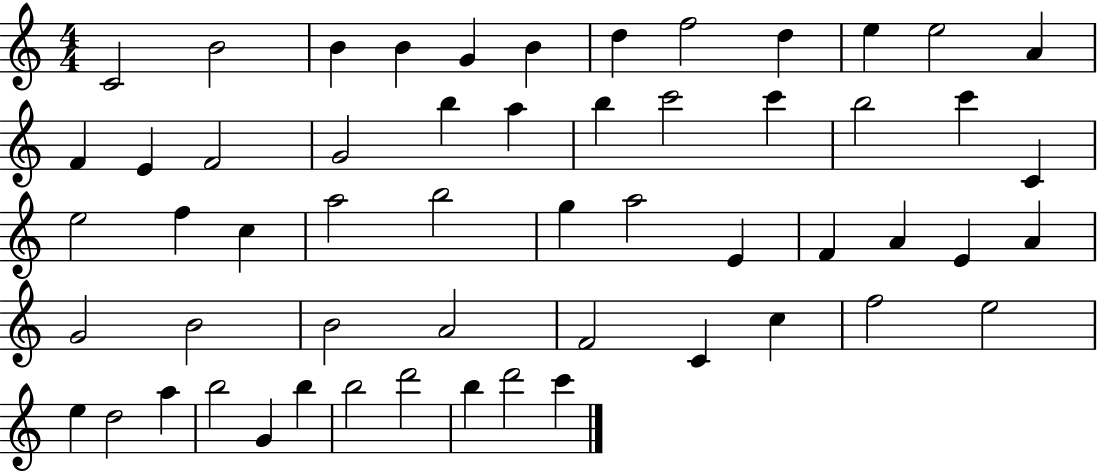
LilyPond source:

{
  \clef treble
  \numericTimeSignature
  \time 4/4
  \key c \major
  c'2 b'2 | b'4 b'4 g'4 b'4 | d''4 f''2 d''4 | e''4 e''2 a'4 | \break f'4 e'4 f'2 | g'2 b''4 a''4 | b''4 c'''2 c'''4 | b''2 c'''4 c'4 | \break e''2 f''4 c''4 | a''2 b''2 | g''4 a''2 e'4 | f'4 a'4 e'4 a'4 | \break g'2 b'2 | b'2 a'2 | f'2 c'4 c''4 | f''2 e''2 | \break e''4 d''2 a''4 | b''2 g'4 b''4 | b''2 d'''2 | b''4 d'''2 c'''4 | \break \bar "|."
}